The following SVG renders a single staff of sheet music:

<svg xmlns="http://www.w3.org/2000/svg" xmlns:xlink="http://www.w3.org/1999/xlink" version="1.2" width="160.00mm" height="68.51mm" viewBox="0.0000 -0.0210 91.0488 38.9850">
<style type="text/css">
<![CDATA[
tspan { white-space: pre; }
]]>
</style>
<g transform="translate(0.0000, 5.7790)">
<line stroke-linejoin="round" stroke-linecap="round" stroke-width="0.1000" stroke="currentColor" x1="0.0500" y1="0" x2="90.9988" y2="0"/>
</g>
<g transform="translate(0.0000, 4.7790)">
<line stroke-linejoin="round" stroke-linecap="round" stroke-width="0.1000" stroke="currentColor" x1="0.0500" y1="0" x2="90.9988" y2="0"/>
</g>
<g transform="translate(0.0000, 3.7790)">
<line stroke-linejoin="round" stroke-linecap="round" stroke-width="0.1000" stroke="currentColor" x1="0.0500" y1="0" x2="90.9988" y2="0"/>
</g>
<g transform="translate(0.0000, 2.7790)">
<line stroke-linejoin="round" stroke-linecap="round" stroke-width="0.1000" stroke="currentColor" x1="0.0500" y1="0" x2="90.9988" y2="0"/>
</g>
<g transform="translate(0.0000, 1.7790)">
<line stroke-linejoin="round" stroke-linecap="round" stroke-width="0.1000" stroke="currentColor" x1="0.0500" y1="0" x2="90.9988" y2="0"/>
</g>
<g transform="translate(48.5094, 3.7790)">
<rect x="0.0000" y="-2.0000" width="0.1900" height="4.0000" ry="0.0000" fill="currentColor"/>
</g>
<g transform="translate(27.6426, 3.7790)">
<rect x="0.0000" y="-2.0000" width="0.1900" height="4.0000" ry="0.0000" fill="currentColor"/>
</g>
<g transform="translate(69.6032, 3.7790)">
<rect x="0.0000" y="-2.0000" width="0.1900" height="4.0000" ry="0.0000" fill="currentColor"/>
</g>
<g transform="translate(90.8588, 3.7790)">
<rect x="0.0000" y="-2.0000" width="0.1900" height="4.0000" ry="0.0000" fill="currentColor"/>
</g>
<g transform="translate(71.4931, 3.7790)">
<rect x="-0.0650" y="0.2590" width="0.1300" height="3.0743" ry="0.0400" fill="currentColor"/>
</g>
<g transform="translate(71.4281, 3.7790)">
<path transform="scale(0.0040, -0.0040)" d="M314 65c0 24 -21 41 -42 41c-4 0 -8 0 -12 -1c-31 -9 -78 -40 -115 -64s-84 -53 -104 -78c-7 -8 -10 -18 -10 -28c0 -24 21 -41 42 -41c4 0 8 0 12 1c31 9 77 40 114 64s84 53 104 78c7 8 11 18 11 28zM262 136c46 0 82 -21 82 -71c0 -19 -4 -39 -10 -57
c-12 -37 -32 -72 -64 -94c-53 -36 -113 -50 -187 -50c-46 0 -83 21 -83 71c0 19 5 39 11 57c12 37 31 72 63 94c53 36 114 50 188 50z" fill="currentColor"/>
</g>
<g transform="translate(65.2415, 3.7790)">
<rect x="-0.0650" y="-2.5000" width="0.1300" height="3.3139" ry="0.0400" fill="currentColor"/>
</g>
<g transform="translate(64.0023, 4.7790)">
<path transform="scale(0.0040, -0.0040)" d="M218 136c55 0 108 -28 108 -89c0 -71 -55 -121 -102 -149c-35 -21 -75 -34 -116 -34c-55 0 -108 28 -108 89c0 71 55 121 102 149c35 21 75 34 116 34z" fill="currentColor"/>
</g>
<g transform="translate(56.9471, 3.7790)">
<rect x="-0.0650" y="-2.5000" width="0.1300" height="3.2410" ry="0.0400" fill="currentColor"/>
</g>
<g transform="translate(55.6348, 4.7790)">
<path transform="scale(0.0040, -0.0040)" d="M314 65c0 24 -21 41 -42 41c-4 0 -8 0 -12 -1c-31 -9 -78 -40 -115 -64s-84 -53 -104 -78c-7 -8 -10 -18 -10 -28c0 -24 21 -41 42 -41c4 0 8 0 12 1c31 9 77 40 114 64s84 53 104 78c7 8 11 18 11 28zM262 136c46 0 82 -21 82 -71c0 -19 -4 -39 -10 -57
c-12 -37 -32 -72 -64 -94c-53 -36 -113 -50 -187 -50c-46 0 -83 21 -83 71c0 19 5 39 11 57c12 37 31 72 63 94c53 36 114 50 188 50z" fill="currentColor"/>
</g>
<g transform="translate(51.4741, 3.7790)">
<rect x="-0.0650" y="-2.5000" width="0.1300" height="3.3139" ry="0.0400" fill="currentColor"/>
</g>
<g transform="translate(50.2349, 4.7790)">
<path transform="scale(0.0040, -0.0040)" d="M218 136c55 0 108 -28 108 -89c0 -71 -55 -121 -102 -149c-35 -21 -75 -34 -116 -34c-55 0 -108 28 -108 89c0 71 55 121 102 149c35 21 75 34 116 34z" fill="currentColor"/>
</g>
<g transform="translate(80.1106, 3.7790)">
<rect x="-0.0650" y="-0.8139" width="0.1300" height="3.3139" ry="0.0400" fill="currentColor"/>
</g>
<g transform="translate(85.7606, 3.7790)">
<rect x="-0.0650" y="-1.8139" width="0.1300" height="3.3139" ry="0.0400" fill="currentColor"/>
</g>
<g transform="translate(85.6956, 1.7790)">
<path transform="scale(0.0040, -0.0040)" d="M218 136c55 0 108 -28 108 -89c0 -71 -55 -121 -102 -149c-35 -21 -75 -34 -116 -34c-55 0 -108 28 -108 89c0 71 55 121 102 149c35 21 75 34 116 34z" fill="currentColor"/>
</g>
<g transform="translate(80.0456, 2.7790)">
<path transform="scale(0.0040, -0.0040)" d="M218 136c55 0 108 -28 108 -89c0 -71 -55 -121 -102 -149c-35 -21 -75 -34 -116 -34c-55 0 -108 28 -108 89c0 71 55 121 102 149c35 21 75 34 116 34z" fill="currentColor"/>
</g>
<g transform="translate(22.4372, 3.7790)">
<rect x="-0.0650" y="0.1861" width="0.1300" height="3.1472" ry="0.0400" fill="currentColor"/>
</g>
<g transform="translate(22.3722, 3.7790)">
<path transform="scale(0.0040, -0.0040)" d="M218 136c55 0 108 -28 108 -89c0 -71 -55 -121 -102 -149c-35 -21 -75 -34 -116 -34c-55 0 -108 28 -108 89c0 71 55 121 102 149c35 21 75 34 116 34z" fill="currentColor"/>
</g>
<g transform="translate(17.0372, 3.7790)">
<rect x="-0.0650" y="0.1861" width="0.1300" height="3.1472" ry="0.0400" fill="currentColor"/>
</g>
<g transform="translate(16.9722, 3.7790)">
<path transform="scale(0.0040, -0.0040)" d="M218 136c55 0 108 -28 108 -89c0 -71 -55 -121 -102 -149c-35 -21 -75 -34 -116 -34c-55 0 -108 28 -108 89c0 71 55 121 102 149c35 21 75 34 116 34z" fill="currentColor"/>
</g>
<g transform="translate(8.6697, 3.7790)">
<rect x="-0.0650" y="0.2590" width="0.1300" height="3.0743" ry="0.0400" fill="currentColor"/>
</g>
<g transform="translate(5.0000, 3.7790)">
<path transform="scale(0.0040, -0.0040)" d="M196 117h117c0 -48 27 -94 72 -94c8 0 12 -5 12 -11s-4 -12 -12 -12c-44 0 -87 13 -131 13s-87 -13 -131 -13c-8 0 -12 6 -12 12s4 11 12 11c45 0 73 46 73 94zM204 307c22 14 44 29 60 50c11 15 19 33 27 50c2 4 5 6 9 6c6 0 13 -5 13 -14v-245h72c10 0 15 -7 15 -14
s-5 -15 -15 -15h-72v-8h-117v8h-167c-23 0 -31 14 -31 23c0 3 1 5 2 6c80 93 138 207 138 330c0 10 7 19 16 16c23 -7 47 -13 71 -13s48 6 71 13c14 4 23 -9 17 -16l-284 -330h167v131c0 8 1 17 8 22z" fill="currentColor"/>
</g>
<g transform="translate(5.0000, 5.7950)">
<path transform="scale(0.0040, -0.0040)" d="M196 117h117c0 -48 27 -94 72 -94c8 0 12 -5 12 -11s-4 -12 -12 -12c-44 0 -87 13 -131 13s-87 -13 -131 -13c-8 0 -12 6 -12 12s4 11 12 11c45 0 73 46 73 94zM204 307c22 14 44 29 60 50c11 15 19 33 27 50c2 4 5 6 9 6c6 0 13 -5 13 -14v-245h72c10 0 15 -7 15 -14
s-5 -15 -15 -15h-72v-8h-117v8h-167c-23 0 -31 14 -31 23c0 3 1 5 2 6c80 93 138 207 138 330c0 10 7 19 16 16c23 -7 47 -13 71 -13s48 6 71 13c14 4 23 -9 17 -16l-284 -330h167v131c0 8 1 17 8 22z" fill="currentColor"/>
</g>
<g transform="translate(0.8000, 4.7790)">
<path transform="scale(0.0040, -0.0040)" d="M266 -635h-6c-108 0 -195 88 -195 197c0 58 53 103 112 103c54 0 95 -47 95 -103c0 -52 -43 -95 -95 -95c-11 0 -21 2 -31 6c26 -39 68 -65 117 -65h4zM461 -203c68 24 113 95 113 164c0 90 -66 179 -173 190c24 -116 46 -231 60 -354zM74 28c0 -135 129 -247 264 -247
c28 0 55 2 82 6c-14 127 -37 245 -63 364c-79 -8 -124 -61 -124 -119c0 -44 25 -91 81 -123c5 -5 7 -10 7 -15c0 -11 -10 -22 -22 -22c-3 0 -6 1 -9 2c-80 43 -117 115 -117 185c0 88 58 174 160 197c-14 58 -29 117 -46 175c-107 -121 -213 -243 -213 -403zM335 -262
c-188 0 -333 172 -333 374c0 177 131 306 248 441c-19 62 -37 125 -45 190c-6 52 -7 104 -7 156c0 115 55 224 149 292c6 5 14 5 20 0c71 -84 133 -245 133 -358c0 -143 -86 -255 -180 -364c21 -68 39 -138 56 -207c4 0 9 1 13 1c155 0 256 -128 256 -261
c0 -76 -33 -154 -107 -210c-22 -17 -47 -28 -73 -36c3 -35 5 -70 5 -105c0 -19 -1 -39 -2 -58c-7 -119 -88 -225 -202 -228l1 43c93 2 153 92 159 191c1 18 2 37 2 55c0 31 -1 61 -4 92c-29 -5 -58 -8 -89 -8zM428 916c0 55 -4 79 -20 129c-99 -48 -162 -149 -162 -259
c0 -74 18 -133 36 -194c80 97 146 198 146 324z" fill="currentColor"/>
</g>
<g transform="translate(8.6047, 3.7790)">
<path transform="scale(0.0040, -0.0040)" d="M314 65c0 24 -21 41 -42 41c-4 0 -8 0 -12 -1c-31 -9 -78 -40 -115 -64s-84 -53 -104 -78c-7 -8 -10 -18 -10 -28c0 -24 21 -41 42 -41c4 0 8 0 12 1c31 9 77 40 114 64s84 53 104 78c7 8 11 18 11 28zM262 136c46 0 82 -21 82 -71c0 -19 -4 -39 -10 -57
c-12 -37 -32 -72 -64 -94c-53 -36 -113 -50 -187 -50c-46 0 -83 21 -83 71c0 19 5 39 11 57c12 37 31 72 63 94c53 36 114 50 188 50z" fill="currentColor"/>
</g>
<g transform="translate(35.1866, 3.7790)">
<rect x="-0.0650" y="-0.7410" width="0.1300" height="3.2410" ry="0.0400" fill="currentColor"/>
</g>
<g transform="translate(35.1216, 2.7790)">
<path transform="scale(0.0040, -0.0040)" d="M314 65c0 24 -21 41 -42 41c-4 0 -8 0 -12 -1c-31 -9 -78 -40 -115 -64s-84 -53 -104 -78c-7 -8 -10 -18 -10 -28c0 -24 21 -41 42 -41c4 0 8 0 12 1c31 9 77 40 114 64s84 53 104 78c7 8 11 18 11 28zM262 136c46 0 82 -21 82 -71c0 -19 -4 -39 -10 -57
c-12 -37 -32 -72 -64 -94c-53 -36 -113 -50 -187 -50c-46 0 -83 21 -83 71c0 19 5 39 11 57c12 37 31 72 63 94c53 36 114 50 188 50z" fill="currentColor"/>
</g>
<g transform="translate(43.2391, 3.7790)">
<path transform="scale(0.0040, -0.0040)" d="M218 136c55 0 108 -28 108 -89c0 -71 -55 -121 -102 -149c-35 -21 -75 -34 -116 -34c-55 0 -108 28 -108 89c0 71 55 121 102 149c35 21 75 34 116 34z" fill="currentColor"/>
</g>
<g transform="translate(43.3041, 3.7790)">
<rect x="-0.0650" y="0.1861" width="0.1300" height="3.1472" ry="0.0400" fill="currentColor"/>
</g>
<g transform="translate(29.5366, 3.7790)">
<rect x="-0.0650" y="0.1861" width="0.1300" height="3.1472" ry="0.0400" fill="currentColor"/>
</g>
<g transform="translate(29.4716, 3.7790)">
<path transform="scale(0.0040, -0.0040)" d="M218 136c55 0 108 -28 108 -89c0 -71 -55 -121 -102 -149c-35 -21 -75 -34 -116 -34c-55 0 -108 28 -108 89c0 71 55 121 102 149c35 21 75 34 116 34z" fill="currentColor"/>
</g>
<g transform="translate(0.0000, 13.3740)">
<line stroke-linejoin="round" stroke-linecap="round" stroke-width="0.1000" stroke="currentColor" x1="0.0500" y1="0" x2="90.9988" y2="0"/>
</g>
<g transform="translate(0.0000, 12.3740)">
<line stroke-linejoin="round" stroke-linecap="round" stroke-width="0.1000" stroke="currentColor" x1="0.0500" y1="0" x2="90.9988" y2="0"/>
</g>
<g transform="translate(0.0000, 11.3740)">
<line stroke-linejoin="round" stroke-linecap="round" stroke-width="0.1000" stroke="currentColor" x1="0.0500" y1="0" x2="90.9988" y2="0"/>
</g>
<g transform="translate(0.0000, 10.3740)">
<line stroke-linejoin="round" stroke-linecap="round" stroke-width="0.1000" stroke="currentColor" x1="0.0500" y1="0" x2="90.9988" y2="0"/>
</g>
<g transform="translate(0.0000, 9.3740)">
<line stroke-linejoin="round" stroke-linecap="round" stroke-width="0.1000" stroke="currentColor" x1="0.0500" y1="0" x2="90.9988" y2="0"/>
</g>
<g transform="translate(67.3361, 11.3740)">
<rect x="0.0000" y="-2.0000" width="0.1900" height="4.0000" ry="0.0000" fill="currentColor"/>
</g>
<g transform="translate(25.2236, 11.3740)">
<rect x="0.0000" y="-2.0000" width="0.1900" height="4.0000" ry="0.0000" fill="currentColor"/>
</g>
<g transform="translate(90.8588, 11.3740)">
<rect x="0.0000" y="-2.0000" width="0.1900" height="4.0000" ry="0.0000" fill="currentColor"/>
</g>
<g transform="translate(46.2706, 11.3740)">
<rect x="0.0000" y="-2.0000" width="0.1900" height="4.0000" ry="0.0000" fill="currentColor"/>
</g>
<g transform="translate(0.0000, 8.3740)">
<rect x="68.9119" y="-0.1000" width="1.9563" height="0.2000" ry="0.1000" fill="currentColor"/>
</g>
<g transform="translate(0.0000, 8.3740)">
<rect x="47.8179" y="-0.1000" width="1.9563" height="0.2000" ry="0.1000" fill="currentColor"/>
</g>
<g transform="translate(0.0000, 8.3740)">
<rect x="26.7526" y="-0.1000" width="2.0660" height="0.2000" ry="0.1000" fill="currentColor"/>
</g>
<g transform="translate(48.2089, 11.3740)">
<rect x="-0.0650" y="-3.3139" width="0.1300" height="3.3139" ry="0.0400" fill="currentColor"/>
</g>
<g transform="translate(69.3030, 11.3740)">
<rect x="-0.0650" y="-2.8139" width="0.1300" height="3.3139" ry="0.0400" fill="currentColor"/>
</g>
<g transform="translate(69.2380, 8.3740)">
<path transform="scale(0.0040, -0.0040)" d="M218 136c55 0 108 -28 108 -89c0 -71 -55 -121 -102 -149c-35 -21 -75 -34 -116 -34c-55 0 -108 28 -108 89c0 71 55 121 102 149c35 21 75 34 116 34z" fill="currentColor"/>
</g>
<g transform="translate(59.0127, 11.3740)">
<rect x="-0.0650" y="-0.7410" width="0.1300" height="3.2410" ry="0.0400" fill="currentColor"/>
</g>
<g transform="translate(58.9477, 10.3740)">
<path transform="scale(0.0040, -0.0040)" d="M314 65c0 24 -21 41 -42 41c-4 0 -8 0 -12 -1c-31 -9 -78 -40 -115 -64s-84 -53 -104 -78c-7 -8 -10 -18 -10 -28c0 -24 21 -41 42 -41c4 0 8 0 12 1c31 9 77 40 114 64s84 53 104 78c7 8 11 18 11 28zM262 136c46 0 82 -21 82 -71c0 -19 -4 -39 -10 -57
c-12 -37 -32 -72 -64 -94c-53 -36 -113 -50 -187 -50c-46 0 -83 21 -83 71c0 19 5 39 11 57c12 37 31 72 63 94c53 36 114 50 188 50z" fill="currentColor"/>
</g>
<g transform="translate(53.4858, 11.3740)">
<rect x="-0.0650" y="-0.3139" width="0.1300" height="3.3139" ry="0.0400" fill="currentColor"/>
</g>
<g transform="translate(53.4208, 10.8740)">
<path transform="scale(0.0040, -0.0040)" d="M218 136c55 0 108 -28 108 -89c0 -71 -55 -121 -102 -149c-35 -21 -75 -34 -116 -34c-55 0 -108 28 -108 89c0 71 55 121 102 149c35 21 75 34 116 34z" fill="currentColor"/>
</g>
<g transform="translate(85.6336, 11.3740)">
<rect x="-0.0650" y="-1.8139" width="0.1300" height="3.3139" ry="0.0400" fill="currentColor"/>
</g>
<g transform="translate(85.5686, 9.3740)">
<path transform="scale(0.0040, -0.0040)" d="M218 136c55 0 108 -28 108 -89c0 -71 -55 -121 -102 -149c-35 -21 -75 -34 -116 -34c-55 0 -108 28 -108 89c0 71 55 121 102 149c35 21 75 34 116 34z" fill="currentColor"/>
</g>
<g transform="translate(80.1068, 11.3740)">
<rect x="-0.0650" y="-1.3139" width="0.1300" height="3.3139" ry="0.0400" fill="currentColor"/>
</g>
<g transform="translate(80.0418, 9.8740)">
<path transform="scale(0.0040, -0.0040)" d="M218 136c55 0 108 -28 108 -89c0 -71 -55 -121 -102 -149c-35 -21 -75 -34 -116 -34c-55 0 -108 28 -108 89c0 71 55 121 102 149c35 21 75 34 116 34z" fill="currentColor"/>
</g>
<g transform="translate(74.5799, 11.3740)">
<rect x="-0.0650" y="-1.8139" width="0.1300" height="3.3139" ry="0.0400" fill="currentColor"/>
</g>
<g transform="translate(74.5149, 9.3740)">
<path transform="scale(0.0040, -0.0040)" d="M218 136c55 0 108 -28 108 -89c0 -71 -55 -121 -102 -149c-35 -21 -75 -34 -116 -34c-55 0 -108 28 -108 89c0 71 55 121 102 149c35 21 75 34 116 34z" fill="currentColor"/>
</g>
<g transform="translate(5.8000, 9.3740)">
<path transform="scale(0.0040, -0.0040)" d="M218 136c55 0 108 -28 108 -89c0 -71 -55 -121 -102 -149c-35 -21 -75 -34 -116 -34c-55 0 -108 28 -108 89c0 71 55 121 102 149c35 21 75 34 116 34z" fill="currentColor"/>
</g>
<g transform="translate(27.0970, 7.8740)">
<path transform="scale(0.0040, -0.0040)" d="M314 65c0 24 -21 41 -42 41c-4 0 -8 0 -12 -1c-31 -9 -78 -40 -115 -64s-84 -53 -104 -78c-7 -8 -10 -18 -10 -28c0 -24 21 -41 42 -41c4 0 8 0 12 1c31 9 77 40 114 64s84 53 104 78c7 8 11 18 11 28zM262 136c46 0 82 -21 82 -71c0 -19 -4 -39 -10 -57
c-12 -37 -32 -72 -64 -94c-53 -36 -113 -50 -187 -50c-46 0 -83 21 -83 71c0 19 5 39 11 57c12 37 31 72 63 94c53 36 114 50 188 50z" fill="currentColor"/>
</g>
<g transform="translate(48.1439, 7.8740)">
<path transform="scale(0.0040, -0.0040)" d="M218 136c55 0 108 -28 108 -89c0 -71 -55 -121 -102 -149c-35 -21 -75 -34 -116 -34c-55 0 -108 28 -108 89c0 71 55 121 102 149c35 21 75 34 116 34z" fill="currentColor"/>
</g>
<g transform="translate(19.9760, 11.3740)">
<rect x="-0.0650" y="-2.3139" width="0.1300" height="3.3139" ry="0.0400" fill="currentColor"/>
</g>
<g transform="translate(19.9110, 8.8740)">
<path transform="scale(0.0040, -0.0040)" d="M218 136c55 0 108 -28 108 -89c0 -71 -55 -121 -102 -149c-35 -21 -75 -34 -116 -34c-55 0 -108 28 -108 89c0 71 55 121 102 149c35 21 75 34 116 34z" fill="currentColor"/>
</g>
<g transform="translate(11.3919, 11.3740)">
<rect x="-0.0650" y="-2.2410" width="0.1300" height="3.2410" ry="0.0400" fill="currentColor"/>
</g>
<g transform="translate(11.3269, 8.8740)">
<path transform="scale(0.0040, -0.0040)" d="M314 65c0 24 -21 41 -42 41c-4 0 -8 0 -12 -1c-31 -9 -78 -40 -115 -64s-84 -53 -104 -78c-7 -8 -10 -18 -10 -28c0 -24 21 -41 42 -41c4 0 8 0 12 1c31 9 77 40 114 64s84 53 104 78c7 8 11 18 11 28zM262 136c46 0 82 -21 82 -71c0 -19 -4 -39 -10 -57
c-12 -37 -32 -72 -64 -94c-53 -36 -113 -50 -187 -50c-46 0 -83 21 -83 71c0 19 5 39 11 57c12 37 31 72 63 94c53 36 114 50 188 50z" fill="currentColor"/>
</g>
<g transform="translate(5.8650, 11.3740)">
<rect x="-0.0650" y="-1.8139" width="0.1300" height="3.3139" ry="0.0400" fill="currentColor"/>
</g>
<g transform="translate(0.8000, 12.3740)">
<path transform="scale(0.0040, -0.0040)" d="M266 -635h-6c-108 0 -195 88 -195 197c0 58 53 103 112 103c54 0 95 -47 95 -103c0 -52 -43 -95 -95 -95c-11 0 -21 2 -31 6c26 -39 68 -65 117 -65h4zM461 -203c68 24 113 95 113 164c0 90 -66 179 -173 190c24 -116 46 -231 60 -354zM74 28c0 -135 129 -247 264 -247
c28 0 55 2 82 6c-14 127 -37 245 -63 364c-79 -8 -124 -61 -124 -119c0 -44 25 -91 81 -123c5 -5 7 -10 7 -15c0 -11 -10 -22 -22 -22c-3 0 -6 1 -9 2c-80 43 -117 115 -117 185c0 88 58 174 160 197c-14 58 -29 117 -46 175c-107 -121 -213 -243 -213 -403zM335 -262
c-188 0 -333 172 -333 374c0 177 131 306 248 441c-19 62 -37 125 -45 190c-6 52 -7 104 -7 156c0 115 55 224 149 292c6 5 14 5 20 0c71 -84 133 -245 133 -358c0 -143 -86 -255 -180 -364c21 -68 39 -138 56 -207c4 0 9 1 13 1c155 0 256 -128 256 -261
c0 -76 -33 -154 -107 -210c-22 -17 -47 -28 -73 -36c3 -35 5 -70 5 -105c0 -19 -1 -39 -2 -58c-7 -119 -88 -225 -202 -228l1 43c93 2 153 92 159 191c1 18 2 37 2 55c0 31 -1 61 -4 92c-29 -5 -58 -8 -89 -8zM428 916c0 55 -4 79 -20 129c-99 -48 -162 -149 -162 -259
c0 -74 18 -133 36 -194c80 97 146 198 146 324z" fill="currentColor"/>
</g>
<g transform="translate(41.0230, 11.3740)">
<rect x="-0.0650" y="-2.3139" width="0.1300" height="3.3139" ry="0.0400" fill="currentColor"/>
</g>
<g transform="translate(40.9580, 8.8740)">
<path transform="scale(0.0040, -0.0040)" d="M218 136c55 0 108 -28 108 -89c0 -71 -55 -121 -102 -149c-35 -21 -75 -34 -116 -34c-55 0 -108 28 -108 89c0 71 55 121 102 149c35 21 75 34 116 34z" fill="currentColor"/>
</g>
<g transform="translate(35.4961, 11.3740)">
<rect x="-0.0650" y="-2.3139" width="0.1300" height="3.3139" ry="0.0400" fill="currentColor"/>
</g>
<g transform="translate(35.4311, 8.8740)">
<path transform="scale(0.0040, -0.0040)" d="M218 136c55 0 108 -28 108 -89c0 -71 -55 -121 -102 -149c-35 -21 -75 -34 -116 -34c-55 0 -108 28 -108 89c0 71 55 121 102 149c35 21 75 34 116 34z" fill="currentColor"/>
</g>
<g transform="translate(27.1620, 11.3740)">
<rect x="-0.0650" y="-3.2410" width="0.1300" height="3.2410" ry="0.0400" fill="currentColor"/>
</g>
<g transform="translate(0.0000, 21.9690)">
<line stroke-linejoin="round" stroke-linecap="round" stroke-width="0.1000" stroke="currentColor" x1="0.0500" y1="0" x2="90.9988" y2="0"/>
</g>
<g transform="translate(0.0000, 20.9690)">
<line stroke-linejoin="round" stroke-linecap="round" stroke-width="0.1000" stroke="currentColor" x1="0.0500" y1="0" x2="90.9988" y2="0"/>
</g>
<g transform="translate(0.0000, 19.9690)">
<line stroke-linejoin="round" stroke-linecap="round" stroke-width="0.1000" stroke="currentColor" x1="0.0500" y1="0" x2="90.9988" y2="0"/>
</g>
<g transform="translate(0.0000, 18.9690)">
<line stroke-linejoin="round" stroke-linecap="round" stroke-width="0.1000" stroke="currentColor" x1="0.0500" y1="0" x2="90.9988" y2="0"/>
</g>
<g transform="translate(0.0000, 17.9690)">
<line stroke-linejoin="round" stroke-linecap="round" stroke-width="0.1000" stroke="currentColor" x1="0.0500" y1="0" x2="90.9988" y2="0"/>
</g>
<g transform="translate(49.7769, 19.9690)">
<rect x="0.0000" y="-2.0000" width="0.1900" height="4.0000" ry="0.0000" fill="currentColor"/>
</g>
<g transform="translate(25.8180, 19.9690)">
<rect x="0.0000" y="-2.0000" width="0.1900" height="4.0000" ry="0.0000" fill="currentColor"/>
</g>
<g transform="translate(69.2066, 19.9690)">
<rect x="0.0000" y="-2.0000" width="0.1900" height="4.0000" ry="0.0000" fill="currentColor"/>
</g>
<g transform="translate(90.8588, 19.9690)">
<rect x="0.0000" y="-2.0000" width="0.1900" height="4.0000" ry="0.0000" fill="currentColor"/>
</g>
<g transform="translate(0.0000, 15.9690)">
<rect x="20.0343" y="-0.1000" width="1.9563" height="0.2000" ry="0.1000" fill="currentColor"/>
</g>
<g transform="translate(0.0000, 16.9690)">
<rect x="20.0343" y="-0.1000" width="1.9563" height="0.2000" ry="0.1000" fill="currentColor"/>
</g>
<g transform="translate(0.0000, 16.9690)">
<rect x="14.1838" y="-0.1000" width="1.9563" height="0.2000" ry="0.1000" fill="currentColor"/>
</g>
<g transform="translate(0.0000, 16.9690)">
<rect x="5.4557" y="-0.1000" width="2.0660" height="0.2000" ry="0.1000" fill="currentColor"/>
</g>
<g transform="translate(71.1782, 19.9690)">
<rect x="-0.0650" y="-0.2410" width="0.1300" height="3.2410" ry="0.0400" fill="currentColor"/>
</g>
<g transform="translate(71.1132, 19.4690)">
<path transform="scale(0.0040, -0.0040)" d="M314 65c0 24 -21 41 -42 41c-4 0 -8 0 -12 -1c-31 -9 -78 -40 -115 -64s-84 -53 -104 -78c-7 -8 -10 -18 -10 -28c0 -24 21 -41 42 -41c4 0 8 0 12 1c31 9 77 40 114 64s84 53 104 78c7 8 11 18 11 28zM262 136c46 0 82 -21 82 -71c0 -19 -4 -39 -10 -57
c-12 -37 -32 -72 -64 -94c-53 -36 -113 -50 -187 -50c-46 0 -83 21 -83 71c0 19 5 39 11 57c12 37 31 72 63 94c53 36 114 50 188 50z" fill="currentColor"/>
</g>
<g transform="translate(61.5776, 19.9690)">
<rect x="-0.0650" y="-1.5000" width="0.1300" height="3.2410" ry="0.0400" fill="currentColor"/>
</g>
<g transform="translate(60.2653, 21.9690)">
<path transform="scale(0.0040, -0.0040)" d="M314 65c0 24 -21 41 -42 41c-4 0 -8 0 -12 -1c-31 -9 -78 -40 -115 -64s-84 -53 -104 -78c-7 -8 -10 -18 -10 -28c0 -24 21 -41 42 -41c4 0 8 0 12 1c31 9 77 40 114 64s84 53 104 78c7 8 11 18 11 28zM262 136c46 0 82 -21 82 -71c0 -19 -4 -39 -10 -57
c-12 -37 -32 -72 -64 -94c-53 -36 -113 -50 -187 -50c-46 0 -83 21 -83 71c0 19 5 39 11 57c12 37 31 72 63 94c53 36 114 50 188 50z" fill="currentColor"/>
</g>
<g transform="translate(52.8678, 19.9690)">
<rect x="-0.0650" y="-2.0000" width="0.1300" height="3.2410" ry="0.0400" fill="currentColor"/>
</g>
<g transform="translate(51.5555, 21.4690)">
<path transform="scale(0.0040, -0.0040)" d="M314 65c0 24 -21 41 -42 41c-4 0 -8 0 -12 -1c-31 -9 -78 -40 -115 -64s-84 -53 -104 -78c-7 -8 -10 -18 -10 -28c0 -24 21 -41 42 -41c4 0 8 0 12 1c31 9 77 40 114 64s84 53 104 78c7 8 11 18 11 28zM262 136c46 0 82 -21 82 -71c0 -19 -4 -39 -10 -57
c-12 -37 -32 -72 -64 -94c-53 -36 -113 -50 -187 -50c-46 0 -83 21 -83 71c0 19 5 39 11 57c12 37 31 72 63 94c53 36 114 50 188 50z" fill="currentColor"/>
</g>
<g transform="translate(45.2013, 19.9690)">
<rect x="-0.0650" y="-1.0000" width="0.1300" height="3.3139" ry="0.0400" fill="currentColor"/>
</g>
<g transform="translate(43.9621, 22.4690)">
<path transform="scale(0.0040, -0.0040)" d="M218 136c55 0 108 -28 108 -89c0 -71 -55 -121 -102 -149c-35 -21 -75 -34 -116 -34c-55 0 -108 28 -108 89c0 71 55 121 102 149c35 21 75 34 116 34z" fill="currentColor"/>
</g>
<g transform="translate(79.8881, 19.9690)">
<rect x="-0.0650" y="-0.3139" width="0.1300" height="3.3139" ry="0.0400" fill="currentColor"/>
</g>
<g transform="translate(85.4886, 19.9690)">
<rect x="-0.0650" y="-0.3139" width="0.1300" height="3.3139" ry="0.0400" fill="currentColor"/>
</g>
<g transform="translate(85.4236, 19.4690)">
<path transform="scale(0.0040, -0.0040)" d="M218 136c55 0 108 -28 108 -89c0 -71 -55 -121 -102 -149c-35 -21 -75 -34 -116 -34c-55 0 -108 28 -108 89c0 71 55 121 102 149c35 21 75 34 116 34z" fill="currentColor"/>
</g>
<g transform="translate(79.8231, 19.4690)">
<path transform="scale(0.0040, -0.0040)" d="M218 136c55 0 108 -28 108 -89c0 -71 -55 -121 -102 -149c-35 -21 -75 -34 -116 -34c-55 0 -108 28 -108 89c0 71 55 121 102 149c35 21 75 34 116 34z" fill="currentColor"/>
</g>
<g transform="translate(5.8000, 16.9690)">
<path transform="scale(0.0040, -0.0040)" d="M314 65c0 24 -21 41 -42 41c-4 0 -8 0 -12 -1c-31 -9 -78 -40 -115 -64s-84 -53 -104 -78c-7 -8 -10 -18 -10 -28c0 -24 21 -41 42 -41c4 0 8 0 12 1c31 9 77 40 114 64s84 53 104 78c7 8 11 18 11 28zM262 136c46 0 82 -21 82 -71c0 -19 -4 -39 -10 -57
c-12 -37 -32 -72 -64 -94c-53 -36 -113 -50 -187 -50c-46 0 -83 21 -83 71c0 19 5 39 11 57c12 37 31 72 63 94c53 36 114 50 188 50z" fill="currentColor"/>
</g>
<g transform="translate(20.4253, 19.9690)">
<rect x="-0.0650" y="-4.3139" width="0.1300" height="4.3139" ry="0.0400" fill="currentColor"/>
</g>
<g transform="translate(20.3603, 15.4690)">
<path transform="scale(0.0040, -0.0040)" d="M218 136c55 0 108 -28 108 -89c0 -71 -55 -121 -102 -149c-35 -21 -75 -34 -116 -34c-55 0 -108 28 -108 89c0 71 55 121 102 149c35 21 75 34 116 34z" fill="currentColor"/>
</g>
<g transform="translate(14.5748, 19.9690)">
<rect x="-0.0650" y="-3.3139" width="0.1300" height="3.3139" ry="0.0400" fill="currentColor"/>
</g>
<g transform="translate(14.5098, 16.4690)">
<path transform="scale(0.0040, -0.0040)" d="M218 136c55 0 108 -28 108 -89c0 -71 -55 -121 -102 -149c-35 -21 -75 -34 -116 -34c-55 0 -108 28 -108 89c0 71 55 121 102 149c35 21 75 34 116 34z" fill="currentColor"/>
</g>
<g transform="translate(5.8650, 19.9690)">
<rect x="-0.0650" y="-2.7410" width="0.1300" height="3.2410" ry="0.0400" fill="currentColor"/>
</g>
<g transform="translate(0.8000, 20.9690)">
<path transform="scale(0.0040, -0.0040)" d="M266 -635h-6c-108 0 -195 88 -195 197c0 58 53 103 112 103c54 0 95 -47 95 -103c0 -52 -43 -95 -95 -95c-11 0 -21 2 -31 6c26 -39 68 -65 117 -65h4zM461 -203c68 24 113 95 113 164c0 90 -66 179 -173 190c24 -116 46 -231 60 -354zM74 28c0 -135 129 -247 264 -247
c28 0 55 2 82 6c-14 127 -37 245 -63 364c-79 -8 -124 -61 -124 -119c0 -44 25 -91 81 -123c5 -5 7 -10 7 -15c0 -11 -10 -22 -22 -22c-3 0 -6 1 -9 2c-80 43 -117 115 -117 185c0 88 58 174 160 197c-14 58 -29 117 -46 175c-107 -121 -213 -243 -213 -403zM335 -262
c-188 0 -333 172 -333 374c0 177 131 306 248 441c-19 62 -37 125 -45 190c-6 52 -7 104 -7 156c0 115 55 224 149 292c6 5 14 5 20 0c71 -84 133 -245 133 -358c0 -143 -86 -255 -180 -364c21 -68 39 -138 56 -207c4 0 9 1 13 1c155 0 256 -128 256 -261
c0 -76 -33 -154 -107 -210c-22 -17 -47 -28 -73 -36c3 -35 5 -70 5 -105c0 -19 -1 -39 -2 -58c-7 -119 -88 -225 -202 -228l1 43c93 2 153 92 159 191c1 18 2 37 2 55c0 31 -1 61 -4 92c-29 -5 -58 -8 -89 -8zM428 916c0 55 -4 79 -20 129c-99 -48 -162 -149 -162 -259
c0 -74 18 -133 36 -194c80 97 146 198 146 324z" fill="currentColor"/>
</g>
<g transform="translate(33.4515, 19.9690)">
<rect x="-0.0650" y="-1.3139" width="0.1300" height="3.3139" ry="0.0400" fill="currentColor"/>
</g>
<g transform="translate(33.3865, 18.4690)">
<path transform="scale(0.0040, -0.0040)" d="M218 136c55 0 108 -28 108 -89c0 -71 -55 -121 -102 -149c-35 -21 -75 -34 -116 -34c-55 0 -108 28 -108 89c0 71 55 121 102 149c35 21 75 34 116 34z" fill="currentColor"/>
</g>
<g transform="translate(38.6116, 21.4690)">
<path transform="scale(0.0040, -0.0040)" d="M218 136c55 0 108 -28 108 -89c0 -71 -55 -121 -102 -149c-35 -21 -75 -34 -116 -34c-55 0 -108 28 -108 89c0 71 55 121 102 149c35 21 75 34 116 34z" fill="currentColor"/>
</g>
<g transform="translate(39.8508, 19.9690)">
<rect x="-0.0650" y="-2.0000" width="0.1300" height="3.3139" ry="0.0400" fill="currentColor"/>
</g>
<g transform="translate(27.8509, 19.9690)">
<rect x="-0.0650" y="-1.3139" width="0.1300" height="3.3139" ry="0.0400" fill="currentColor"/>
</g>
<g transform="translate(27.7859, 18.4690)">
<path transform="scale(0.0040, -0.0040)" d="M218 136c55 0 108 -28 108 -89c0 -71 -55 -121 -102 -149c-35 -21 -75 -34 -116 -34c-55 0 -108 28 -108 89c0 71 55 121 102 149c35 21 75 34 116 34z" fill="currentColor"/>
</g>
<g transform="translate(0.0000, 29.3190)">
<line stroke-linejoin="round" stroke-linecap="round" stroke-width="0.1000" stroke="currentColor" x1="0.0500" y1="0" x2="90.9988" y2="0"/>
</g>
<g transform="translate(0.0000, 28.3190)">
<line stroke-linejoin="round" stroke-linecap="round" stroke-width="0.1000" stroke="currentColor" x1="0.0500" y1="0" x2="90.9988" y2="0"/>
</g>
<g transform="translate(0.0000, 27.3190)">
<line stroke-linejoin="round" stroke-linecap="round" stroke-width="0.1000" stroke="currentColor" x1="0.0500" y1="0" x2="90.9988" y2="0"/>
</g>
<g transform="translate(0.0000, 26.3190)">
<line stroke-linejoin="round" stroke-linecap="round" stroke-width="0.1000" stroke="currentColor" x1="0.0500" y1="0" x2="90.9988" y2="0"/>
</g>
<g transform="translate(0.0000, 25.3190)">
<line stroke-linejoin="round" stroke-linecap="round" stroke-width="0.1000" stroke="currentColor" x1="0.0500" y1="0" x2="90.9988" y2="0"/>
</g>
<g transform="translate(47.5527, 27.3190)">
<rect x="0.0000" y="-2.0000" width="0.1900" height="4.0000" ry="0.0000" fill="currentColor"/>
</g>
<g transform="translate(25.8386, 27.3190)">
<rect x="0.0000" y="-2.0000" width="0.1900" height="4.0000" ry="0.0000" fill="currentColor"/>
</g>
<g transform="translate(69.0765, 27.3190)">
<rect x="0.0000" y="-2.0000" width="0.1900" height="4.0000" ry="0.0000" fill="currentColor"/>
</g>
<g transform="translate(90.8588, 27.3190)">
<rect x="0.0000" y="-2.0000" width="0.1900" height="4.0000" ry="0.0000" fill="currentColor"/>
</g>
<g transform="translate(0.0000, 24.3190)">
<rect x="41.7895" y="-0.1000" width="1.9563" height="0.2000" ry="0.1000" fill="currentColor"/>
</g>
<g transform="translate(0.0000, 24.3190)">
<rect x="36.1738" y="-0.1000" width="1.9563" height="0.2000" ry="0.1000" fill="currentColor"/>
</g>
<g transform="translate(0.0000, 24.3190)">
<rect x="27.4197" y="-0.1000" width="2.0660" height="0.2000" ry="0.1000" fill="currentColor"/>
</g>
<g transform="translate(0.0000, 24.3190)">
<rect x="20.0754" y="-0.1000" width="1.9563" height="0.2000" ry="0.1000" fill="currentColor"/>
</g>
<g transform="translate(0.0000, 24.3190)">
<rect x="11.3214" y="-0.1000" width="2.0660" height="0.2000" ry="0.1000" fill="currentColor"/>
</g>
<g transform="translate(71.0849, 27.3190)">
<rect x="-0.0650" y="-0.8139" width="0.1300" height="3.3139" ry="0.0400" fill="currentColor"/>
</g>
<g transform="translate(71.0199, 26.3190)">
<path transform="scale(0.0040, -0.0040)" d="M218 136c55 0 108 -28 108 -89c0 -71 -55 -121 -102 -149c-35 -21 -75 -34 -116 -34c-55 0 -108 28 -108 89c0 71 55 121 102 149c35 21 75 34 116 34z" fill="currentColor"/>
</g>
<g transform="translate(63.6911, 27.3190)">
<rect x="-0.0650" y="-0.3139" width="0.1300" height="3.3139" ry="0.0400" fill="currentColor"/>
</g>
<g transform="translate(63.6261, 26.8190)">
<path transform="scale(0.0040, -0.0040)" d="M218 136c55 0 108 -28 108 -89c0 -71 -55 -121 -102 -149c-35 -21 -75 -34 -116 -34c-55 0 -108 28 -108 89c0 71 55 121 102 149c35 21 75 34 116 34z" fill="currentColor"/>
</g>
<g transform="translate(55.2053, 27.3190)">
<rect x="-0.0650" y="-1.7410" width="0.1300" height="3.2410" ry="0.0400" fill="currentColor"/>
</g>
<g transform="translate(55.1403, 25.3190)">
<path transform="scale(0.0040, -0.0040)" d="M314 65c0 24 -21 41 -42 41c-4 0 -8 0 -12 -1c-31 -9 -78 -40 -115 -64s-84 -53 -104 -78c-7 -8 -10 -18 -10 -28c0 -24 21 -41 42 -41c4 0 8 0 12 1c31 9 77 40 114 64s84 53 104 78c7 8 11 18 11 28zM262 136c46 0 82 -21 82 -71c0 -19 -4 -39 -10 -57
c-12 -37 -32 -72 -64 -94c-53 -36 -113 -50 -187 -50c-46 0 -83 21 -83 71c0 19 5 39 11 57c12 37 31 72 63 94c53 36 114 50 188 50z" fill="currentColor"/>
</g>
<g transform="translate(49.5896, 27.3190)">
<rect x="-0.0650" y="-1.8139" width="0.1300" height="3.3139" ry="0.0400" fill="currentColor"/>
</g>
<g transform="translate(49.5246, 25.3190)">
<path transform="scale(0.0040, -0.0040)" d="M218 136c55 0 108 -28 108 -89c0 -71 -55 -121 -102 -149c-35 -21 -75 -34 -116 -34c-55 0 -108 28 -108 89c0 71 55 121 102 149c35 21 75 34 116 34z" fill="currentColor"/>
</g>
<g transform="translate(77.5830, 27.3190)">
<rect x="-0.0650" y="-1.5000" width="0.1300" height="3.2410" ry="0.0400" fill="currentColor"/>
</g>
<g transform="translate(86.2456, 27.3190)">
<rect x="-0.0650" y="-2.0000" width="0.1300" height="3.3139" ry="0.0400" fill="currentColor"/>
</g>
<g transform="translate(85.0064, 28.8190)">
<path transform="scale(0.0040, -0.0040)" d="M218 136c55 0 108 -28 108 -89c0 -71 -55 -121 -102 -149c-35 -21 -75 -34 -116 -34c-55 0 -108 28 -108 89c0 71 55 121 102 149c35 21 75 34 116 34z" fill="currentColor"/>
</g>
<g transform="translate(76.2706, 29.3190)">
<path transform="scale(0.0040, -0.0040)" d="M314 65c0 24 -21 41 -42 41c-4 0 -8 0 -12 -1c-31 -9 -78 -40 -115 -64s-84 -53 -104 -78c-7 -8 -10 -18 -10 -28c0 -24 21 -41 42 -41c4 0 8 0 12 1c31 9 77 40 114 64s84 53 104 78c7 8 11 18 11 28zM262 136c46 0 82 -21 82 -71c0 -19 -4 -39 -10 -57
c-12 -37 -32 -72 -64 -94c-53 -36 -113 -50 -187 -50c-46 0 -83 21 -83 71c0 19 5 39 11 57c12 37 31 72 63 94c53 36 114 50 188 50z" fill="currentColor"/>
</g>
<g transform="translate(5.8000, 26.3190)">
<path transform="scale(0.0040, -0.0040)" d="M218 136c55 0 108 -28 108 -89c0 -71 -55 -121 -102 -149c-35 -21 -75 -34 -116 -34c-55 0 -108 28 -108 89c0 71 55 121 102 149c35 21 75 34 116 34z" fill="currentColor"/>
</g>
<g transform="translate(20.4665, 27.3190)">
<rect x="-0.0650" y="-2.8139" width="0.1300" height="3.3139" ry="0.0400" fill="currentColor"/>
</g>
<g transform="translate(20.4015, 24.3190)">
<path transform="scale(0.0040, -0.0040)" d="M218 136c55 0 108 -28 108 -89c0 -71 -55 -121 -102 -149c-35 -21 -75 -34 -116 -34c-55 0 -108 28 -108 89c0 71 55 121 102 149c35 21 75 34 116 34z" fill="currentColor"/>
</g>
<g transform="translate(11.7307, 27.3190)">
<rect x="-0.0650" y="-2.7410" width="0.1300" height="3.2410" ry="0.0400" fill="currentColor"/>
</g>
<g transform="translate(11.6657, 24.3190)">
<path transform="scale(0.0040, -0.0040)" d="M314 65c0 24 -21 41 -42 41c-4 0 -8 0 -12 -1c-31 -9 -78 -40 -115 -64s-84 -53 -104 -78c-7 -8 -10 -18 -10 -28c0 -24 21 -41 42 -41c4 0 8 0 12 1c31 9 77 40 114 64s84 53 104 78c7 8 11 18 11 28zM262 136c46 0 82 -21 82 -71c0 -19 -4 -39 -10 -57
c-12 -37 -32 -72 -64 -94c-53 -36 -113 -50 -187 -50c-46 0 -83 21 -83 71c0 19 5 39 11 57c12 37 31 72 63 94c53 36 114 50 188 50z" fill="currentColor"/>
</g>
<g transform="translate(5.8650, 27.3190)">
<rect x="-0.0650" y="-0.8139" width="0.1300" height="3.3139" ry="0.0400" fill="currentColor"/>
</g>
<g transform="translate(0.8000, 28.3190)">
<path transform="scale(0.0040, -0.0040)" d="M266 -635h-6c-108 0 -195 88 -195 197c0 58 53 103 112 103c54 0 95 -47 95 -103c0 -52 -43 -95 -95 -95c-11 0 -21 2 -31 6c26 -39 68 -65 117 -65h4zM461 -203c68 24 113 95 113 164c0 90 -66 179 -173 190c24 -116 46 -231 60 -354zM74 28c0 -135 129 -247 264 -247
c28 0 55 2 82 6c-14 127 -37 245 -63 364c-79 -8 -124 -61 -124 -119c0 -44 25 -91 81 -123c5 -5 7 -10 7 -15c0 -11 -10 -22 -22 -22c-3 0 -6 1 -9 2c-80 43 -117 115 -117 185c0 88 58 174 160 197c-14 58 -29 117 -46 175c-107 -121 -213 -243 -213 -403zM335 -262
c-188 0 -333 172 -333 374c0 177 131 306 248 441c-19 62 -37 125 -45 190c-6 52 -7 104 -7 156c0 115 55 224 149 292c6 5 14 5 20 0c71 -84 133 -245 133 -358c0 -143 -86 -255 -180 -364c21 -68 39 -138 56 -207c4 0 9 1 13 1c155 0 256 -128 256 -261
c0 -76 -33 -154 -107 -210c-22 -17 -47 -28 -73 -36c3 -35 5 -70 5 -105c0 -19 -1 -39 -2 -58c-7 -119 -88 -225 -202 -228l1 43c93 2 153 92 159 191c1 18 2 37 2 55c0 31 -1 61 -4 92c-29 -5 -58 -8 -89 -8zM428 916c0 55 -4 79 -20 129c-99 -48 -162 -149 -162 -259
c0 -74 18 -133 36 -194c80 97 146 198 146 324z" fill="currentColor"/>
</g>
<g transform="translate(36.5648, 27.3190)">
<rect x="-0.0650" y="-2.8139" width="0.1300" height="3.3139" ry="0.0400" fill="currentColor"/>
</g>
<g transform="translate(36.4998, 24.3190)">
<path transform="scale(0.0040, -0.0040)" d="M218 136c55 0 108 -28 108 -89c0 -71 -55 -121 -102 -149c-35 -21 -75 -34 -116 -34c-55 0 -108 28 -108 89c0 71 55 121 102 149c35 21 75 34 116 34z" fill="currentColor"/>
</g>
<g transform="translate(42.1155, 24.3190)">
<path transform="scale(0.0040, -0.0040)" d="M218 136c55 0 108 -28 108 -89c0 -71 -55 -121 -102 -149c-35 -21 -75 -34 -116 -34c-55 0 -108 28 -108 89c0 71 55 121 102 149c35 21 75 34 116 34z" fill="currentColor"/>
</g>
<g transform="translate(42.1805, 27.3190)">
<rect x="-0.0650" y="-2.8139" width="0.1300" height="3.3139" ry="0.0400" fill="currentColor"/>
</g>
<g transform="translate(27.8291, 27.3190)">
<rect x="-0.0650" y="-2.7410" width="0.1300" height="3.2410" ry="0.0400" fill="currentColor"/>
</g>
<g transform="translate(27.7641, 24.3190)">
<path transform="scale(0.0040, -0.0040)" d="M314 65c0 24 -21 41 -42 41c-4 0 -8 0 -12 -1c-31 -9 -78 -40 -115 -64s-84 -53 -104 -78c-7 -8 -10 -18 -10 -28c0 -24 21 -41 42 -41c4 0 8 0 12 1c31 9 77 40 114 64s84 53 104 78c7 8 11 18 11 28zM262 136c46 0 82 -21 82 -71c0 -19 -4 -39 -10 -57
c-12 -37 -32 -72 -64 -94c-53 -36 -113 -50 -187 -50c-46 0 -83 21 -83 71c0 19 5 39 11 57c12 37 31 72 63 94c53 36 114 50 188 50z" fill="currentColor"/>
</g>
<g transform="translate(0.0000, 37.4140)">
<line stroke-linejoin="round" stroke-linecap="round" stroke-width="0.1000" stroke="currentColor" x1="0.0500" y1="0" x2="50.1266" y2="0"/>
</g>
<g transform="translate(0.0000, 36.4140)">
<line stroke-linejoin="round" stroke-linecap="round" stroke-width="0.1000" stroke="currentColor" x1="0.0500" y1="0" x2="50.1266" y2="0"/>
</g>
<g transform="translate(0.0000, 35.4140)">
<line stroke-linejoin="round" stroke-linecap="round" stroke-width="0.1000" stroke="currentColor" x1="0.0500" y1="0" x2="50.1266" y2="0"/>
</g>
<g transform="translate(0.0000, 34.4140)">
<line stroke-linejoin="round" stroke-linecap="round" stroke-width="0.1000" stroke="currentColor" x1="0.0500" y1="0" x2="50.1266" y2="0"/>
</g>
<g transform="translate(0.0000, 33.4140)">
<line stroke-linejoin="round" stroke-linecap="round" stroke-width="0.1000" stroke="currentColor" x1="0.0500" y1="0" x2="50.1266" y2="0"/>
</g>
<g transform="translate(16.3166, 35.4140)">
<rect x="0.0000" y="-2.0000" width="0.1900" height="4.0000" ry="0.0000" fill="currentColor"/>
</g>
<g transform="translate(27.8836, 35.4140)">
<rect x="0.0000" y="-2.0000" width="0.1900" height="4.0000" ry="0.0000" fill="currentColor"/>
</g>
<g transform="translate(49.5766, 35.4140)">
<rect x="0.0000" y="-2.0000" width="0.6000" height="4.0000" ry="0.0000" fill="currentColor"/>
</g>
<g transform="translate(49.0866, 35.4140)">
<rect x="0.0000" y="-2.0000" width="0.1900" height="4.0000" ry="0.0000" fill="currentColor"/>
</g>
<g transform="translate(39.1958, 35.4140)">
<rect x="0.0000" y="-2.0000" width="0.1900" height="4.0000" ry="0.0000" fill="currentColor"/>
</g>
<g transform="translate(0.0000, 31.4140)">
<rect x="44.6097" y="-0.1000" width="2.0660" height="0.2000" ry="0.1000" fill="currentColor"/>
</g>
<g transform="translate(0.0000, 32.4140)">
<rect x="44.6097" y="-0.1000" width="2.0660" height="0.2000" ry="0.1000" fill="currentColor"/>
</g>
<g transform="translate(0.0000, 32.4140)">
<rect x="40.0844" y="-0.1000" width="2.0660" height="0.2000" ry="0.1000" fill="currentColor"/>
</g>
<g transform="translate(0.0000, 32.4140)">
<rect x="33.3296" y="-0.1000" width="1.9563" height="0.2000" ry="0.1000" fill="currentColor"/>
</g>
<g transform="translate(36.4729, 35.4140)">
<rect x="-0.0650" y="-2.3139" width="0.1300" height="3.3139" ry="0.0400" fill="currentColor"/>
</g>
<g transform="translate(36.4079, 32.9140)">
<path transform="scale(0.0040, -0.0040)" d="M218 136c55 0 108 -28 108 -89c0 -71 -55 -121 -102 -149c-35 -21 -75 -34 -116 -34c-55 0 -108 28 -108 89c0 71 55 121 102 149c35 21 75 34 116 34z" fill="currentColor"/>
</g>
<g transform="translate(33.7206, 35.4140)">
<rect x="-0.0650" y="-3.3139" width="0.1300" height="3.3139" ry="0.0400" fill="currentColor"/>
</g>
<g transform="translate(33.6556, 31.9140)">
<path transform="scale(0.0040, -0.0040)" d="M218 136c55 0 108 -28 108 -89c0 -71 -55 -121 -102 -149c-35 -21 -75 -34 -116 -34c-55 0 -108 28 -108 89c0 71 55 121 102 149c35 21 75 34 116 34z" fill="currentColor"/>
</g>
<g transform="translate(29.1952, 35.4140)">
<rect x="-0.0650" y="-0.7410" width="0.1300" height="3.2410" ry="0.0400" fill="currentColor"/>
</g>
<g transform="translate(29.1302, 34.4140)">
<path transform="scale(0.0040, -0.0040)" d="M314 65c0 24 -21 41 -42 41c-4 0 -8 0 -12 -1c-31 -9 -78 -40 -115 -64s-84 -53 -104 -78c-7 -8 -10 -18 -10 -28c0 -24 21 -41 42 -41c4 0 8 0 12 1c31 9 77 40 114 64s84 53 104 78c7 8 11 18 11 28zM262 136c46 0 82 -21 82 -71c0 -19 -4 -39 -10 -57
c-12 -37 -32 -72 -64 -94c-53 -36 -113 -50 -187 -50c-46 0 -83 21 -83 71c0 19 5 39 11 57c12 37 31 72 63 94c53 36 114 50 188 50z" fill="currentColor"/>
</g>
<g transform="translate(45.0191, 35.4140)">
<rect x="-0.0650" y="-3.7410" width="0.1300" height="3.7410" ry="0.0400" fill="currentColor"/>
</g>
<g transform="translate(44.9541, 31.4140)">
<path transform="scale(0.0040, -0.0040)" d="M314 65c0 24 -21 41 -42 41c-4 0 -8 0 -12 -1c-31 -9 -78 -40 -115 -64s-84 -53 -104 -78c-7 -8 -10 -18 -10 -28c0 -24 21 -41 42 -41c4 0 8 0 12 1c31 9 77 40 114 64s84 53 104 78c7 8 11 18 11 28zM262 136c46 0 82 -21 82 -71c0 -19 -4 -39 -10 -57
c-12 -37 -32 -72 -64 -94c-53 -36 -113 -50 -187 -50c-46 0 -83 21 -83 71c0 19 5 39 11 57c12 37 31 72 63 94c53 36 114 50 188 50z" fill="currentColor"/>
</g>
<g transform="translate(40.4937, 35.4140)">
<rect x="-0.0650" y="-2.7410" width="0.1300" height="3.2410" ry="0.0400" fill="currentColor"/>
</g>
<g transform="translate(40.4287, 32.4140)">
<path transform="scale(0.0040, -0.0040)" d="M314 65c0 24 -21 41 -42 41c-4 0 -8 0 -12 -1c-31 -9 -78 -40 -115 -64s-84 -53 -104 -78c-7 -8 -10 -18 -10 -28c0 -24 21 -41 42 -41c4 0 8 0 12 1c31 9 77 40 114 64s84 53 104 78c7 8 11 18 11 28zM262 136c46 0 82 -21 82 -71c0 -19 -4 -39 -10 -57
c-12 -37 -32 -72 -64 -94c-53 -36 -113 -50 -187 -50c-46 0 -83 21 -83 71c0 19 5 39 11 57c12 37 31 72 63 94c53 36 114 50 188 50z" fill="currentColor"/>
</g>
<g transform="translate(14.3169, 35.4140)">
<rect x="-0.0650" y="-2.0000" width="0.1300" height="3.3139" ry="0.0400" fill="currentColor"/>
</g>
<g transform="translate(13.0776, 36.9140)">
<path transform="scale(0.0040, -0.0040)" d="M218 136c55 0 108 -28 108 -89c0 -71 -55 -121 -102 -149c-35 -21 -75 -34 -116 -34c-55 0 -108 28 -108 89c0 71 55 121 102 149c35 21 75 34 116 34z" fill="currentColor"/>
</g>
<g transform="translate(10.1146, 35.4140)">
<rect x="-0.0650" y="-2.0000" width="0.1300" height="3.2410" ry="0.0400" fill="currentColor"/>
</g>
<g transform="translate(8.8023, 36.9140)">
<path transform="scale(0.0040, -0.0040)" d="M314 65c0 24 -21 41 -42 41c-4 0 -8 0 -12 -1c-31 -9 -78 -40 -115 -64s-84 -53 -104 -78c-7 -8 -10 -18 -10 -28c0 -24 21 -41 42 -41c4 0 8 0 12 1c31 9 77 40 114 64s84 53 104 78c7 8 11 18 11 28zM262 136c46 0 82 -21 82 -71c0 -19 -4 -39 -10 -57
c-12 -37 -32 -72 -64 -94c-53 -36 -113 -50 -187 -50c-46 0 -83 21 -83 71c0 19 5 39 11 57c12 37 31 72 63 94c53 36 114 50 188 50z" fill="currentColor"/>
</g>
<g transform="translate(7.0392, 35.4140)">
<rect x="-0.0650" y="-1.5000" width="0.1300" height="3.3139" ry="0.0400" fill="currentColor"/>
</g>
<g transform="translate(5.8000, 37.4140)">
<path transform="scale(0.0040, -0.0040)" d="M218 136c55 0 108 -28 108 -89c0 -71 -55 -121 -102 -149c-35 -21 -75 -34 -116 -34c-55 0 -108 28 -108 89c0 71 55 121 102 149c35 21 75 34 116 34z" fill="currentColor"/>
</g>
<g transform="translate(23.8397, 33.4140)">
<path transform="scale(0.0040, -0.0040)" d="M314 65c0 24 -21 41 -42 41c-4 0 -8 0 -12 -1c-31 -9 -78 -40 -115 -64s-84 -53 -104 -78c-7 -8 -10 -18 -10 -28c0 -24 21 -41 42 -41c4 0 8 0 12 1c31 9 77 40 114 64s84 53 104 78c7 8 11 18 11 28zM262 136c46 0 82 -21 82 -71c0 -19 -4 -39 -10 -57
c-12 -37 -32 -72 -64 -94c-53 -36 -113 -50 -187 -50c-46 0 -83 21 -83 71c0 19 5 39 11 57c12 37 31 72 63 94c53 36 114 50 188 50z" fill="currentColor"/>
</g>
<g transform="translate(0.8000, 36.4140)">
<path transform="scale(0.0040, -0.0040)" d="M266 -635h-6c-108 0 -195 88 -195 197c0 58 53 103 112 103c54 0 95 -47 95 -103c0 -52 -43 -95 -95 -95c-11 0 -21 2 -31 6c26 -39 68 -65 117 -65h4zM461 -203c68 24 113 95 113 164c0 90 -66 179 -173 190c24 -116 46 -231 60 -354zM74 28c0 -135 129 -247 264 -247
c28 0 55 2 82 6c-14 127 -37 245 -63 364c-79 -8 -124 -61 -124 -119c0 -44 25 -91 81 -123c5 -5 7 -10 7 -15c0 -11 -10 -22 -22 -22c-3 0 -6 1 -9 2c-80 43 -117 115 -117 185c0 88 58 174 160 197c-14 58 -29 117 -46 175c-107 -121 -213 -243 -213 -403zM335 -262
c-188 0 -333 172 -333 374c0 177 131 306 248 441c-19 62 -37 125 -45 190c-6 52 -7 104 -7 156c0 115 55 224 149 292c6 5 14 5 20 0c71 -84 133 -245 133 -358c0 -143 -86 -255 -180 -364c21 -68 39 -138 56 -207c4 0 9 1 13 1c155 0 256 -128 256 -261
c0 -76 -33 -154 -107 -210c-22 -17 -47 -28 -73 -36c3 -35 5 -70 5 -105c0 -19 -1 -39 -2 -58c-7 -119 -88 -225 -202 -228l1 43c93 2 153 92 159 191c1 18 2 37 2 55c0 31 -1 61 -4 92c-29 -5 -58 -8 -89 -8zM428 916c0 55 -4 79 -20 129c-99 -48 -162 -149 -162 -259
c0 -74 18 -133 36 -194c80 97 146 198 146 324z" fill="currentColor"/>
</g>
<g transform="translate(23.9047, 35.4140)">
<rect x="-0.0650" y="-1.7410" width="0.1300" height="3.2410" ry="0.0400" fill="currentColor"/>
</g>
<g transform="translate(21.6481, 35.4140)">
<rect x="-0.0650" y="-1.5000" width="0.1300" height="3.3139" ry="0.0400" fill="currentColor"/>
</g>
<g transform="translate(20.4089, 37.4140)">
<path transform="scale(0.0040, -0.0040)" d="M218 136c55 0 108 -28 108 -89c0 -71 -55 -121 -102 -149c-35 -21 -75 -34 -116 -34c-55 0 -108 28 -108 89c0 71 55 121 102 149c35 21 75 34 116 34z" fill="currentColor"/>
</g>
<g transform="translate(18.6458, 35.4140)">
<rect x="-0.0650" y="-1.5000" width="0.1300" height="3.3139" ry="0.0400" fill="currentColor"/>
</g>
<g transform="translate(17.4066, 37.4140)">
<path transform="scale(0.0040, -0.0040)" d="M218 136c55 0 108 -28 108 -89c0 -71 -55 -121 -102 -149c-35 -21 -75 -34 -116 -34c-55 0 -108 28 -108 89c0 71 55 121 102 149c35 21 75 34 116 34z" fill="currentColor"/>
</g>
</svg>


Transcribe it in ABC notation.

X:1
T:
M:4/4
L:1/8
K:C
B4 B2 B2 | B2 d4 B2 | G2 G4 G2 | B4 d2 f2 |
f2 g4 g2 | b4 g2 g2 | b2 c2 d4 | a2 f2 e2 f2 |
a4 b2 d'2 | e2 e2 F2 D2 | F4 E4 | c4 c2 c2 |
d2 a4 a2 | a4 a2 a2 | f2 f4 c2 | d2 E4 F2 |
E2 F4 F2 | E2 E2 f4 | d4 b2 g2 | a4 c'4 |]